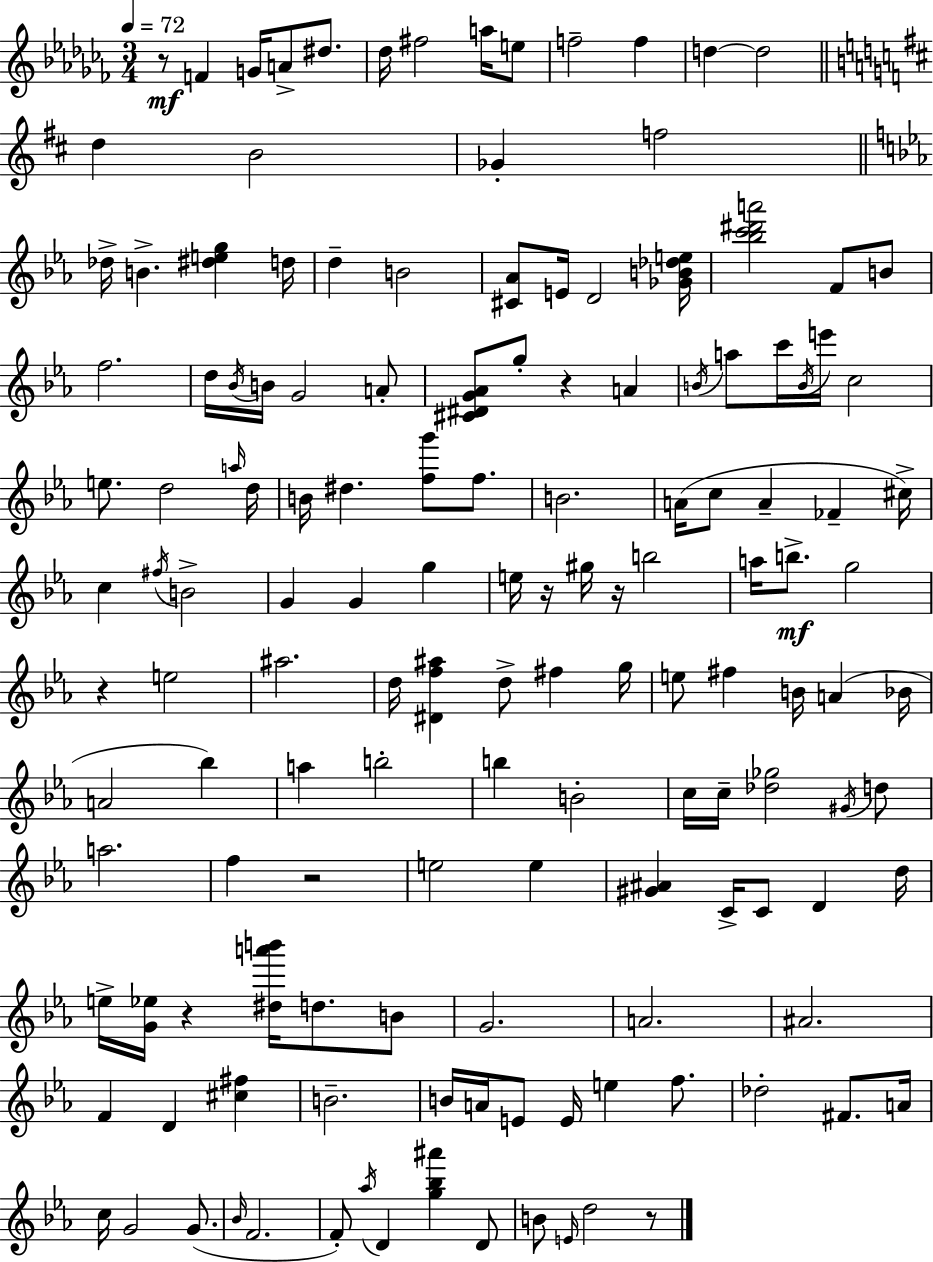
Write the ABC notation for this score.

X:1
T:
M:3/4
L:1/8
Q:1/4=72
K:Abm
!mf!z =F2 =G/2 !accent!=A ^d3/2 | d/2 ^f4 =a/2 =e | !tenuto!=f4 =f2 | =d2- =d4 ||
K:D
d2 B4 | ._G2 =f4 ||
K:Eb
!accent!_d/2 !accent!=B3 [^d=eg]2 =d/2 | !tenuto!d2 =B4 | [^CA] =E/2 D4 [_G=B_d=e]/2 | [bc'^d'=a']4 F =B |
f6 | d/2 {/B/2} =B/2 G4 .=A | [^C^DGA] .g z2 =A2 | {/=B/2} =a c'/2 {/=B/2} =e'/2 c4 |
=e3/2 d4 {=a/2} d/2 | =B/2 ^d3 [fg'] f3/2 | =B6 | (=A/2 c !tenuto!=A2 !tenuto!_F2 !accent!^c/2) |
c2 {/^f/2} !accent!=B4 | G2 G2 g2 | =e/2 z/2 ^g/2 z/2 =b4 | =a/2 !mf!!accent!=b3/2 g4 |
z2 =e4 | ^a6 | d/2 [^Df^a]2 !accent!=d ^f2 g/2 | =e ^f2 =B/2 (=A2 _B/2 |
=A4 b2) | =a2 .=b4 | =b2 .=B4 | c/2 !tenuto!c/2 [_d_g]4 {/^G/2} =d |
=a6 | f2 z4 | =e4 =e2 | [^G^A]2 !accent!C/2 C D2 d/2 |
!accent!=e/2 [G_e]/2 z2 [^d=a'=b']/2 =d3/2 =B | G6 | =A6 | ^A6 |
F2 D2 [^c^f]2 | !tenuto!=B6 | =B/2 =A/2 =E =E/2 =e2 f3/2 | ._d4 ^F3/2 =A/2 |
c/2 G4 (G3/2 | {B/2} F6 | .F) {/a/2} D2 [gb^a']2 D | =B {=E/2} d4 z |]